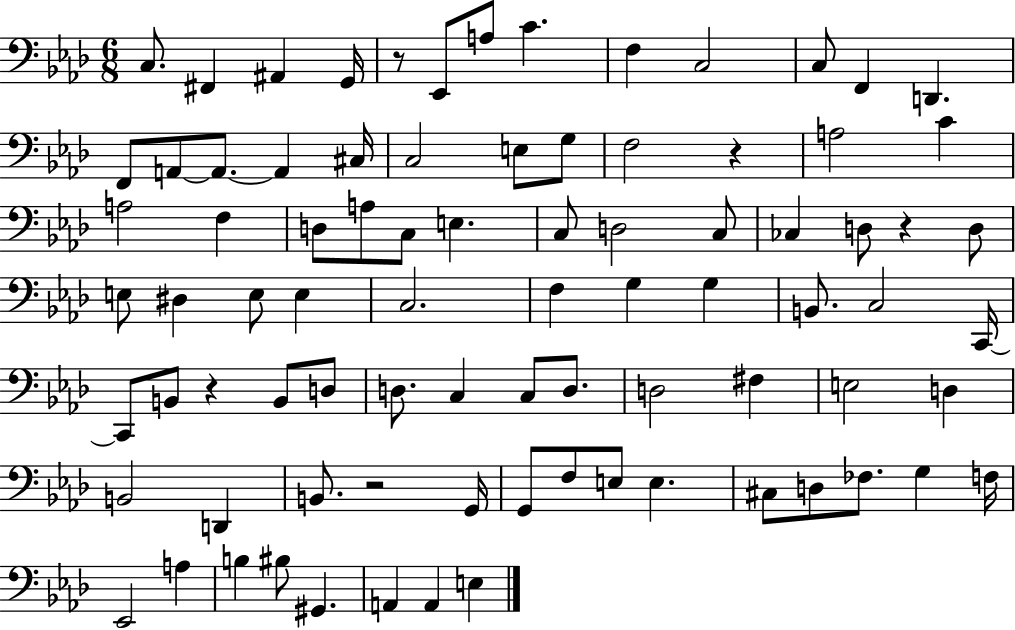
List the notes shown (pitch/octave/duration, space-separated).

C3/e. F#2/q A#2/q G2/s R/e Eb2/e A3/e C4/q. F3/q C3/h C3/e F2/q D2/q. F2/e A2/e A2/e. A2/q C#3/s C3/h E3/e G3/e F3/h R/q A3/h C4/q A3/h F3/q D3/e A3/e C3/e E3/q. C3/e D3/h C3/e Cb3/q D3/e R/q D3/e E3/e D#3/q E3/e E3/q C3/h. F3/q G3/q G3/q B2/e. C3/h C2/s C2/e B2/e R/q B2/e D3/e D3/e. C3/q C3/e D3/e. D3/h F#3/q E3/h D3/q B2/h D2/q B2/e. R/h G2/s G2/e F3/e E3/e E3/q. C#3/e D3/e Fb3/e. G3/q F3/s Eb2/h A3/q B3/q B#3/e G#2/q. A2/q A2/q E3/q